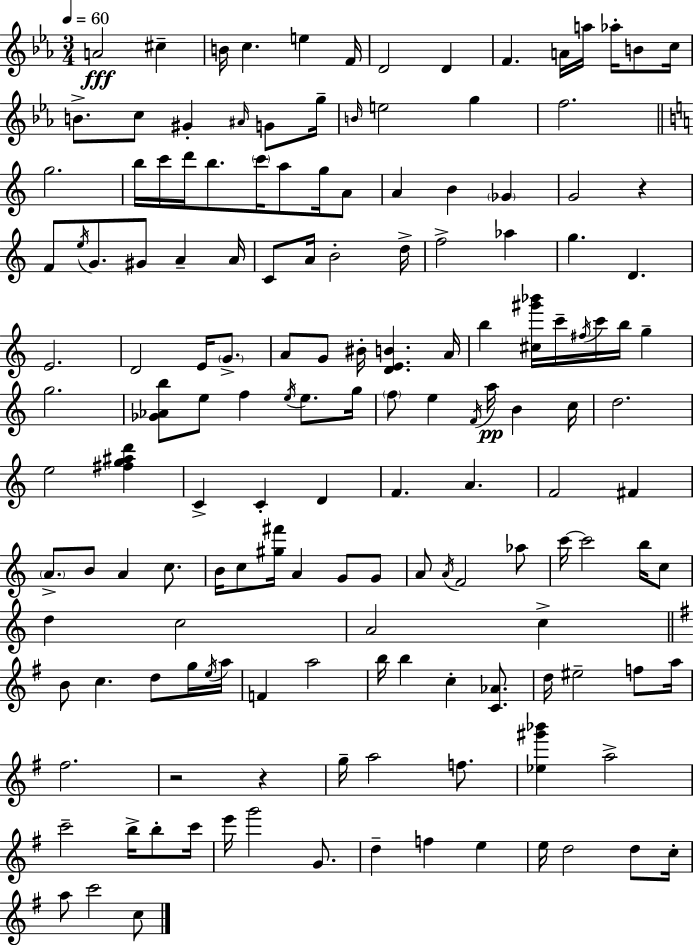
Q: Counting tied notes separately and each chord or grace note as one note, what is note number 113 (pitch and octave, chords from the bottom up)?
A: B4